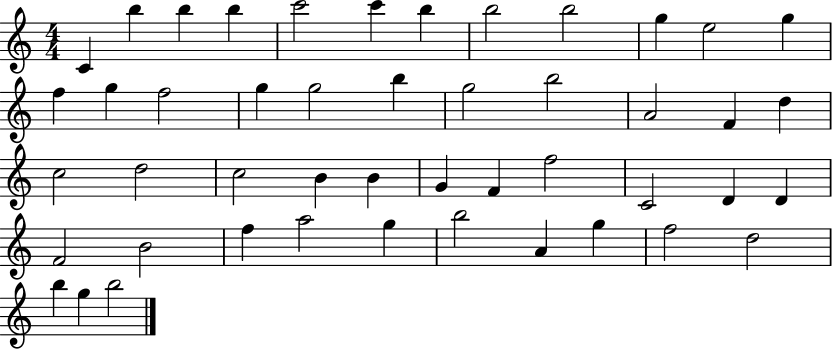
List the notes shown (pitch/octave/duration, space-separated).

C4/q B5/q B5/q B5/q C6/h C6/q B5/q B5/h B5/h G5/q E5/h G5/q F5/q G5/q F5/h G5/q G5/h B5/q G5/h B5/h A4/h F4/q D5/q C5/h D5/h C5/h B4/q B4/q G4/q F4/q F5/h C4/h D4/q D4/q F4/h B4/h F5/q A5/h G5/q B5/h A4/q G5/q F5/h D5/h B5/q G5/q B5/h